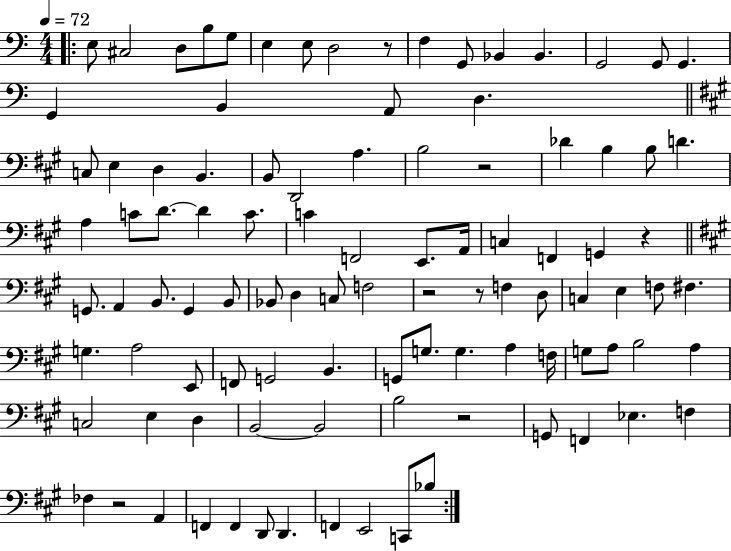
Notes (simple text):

E3/e C#3/h D3/e B3/e G3/e E3/q E3/e D3/h R/e F3/q G2/e Bb2/q Bb2/q. G2/h G2/e G2/q. G2/q B2/q A2/e D3/q. C3/e E3/q D3/q B2/q. B2/e D2/h A3/q. B3/h R/h Db4/q B3/q B3/e D4/q. A3/q C4/e D4/e. D4/q C4/e. C4/q F2/h E2/e. A2/s C3/q F2/q G2/q R/q G2/e. A2/q B2/e. G2/q B2/e Bb2/e D3/q C3/e F3/h R/h R/e F3/q D3/e C3/q E3/q F3/e F#3/q. G3/q. A3/h E2/e F2/e G2/h B2/q. G2/e G3/e. G3/q. A3/q F3/s G3/e A3/e B3/h A3/q C3/h E3/q D3/q B2/h B2/h B3/h R/h G2/e F2/q Eb3/q. F3/q Fb3/q R/h A2/q F2/q F2/q D2/e D2/q. F2/q E2/h C2/e Bb3/e